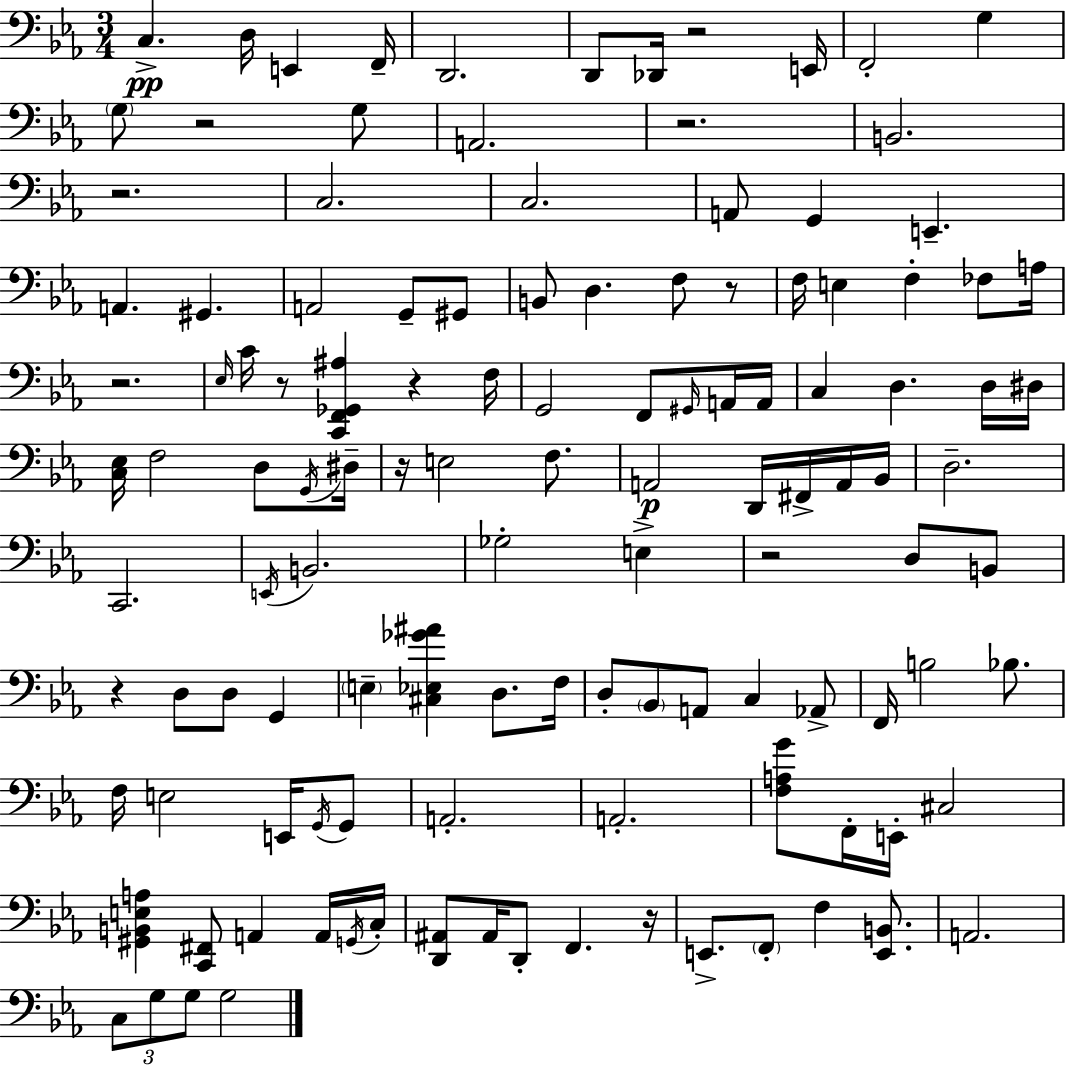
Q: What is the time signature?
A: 3/4